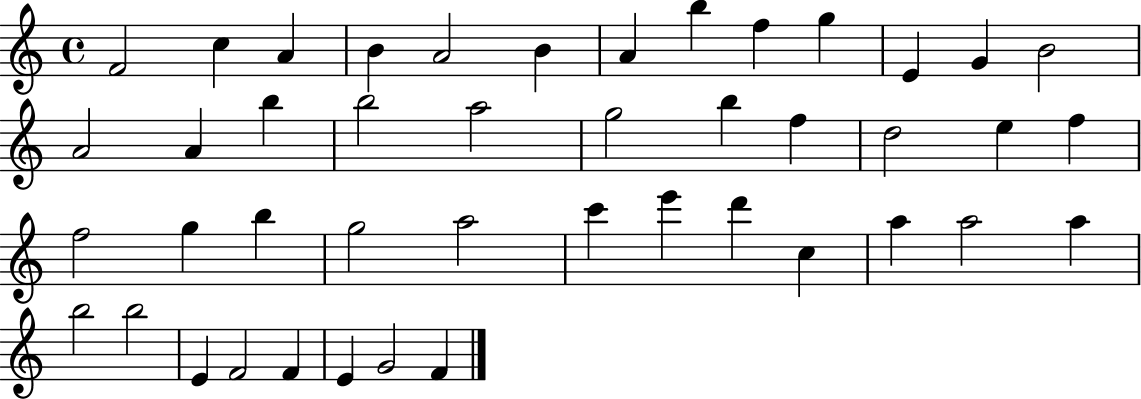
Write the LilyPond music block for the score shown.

{
  \clef treble
  \time 4/4
  \defaultTimeSignature
  \key c \major
  f'2 c''4 a'4 | b'4 a'2 b'4 | a'4 b''4 f''4 g''4 | e'4 g'4 b'2 | \break a'2 a'4 b''4 | b''2 a''2 | g''2 b''4 f''4 | d''2 e''4 f''4 | \break f''2 g''4 b''4 | g''2 a''2 | c'''4 e'''4 d'''4 c''4 | a''4 a''2 a''4 | \break b''2 b''2 | e'4 f'2 f'4 | e'4 g'2 f'4 | \bar "|."
}